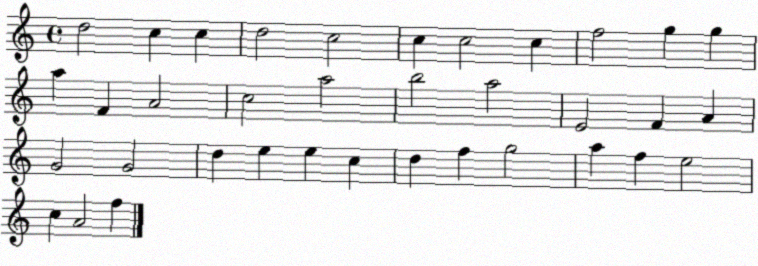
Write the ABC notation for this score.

X:1
T:
M:C
L:1/8
K:C
d4 c2 c2 | d4 c4 | c2 c4 c2 | f4 g2 g2 |
a2 F2 A4 | c4 a4 | b4 a4 | E4 F2 A2 |
G4 G4 | d2 e2 e2 c2 | d2 f2 g4 | a2 f2 e4 |
c2 A4 f2 |]